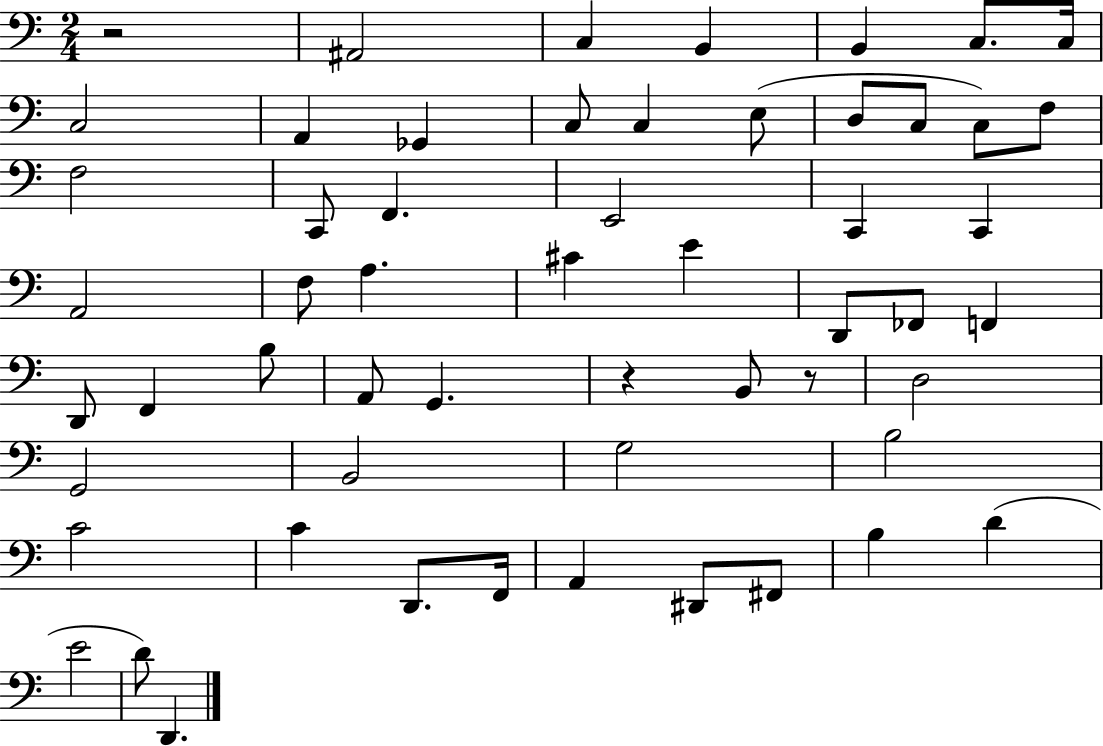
R/h A#2/h C3/q B2/q B2/q C3/e. C3/s C3/h A2/q Gb2/q C3/e C3/q E3/e D3/e C3/e C3/e F3/e F3/h C2/e F2/q. E2/h C2/q C2/q A2/h F3/e A3/q. C#4/q E4/q D2/e Fb2/e F2/q D2/e F2/q B3/e A2/e G2/q. R/q B2/e R/e D3/h G2/h B2/h G3/h B3/h C4/h C4/q D2/e. F2/s A2/q D#2/e F#2/e B3/q D4/q E4/h D4/e D2/q.